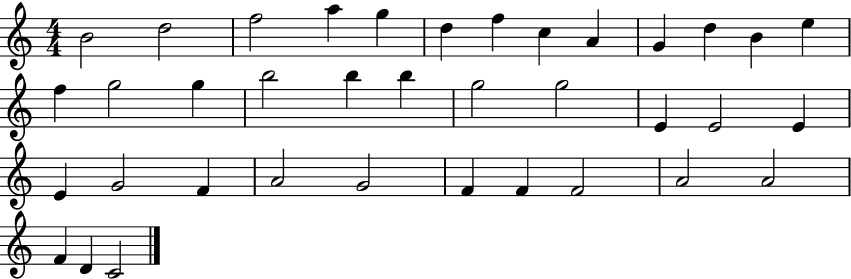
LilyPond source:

{
  \clef treble
  \numericTimeSignature
  \time 4/4
  \key c \major
  b'2 d''2 | f''2 a''4 g''4 | d''4 f''4 c''4 a'4 | g'4 d''4 b'4 e''4 | \break f''4 g''2 g''4 | b''2 b''4 b''4 | g''2 g''2 | e'4 e'2 e'4 | \break e'4 g'2 f'4 | a'2 g'2 | f'4 f'4 f'2 | a'2 a'2 | \break f'4 d'4 c'2 | \bar "|."
}